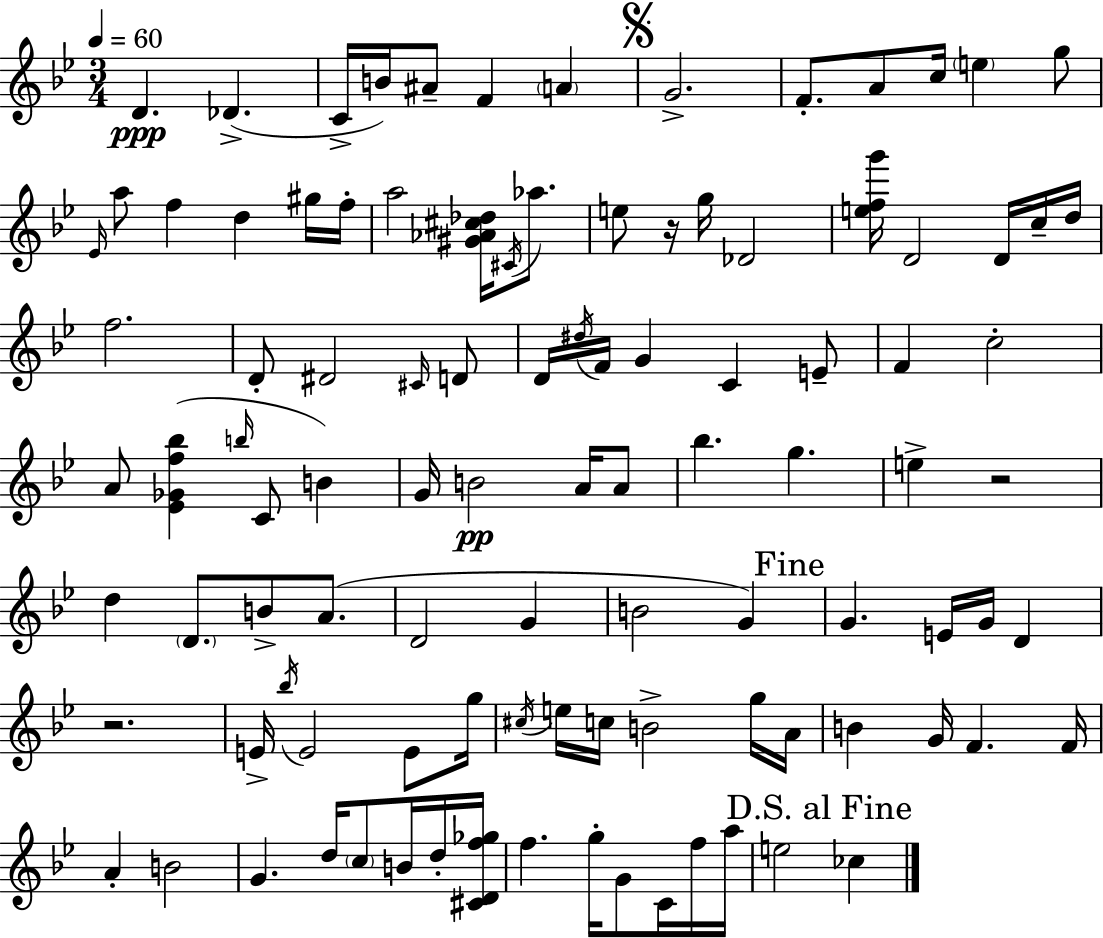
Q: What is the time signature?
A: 3/4